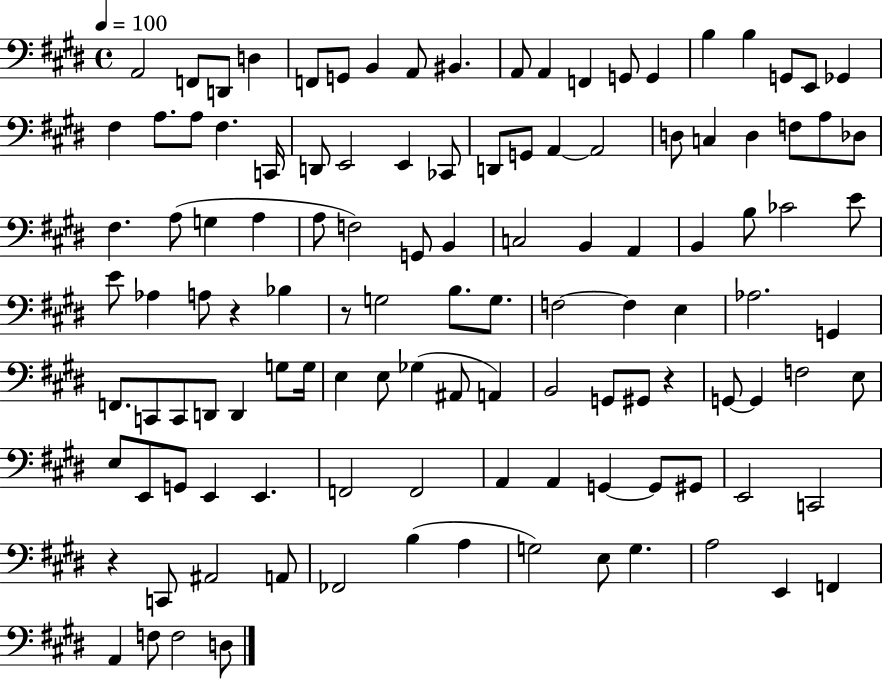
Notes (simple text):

A2/h F2/e D2/e D3/q F2/e G2/e B2/q A2/e B#2/q. A2/e A2/q F2/q G2/e G2/q B3/q B3/q G2/e E2/e Gb2/q F#3/q A3/e. A3/e F#3/q. C2/s D2/e E2/h E2/q Cb2/e D2/e G2/e A2/q A2/h D3/e C3/q D3/q F3/e A3/e Db3/e F#3/q. A3/e G3/q A3/q A3/e F3/h G2/e B2/q C3/h B2/q A2/q B2/q B3/e Cb4/h E4/e E4/e Ab3/q A3/e R/q Bb3/q R/e G3/h B3/e. G3/e. F3/h F3/q E3/q Ab3/h. G2/q F2/e. C2/e C2/e D2/e D2/q G3/e G3/s E3/q E3/e Gb3/q A#2/e A2/q B2/h G2/e G#2/e R/q G2/e G2/q F3/h E3/e E3/e E2/e G2/e E2/q E2/q. F2/h F2/h A2/q A2/q G2/q G2/e G#2/e E2/h C2/h R/q C2/e A#2/h A2/e Fb2/h B3/q A3/q G3/h E3/e G3/q. A3/h E2/q F2/q A2/q F3/e F3/h D3/e